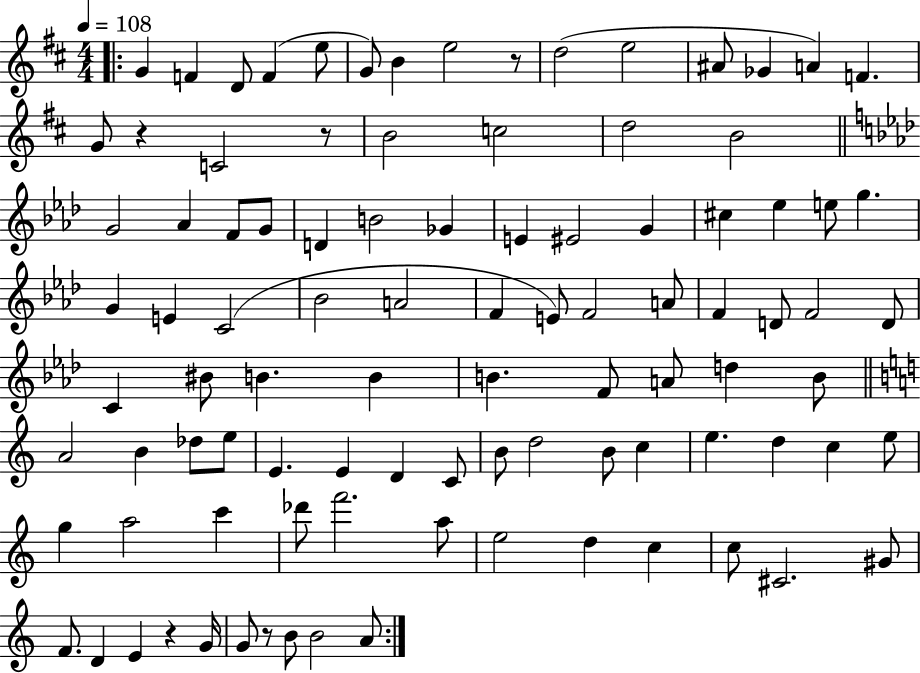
{
  \clef treble
  \numericTimeSignature
  \time 4/4
  \key d \major
  \tempo 4 = 108
  \repeat volta 2 { \bar ".|:" g'4 f'4 d'8 f'4( e''8 | g'8) b'4 e''2 r8 | d''2( e''2 | ais'8 ges'4 a'4) f'4. | \break g'8 r4 c'2 r8 | b'2 c''2 | d''2 b'2 | \bar "||" \break \key f \minor g'2 aes'4 f'8 g'8 | d'4 b'2 ges'4 | e'4 eis'2 g'4 | cis''4 ees''4 e''8 g''4. | \break g'4 e'4 c'2( | bes'2 a'2 | f'4 e'8) f'2 a'8 | f'4 d'8 f'2 d'8 | \break c'4 bis'8 b'4. b'4 | b'4. f'8 a'8 d''4 b'8 | \bar "||" \break \key c \major a'2 b'4 des''8 e''8 | e'4. e'4 d'4 c'8 | b'8 d''2 b'8 c''4 | e''4. d''4 c''4 e''8 | \break g''4 a''2 c'''4 | des'''8 f'''2. a''8 | e''2 d''4 c''4 | c''8 cis'2. gis'8 | \break f'8. d'4 e'4 r4 g'16 | g'8 r8 b'8 b'2 a'8 | }
}